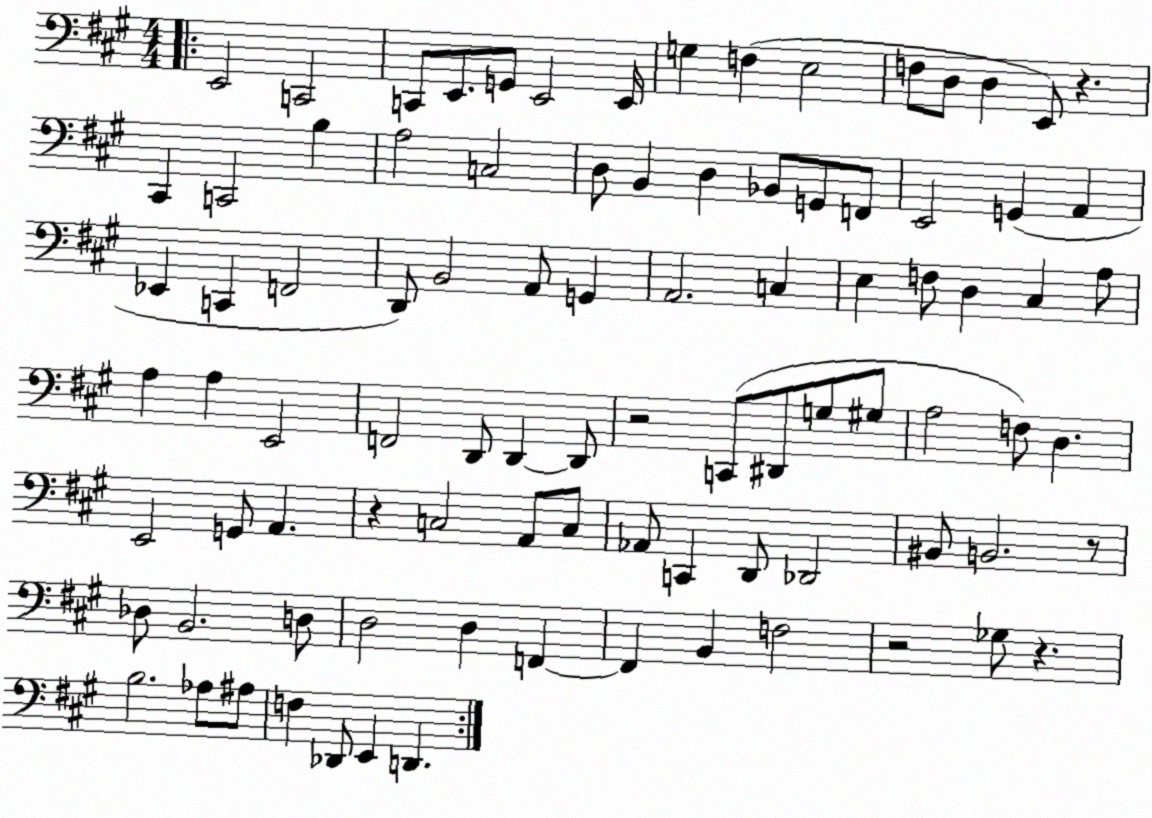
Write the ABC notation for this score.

X:1
T:
M:4/4
L:1/8
K:A clef=bass
|: E,,4 =C,,4 | =C,, E,,3/2 =G,, E,,4 E,,/2 | =G,2 (=F,2 E,4 | =F, D, D,2 E,,) z3 |
C,,2 =C,,4 B,2 | A,4 =C,4 | D, B,,2 D,2 _B,, =G,, =F,, | E,,4 (=G,,2 A,,2 |
_E,,2 =C,,2 =F,,4 | D,,) B,,4 A,, =G,,2 | A,,6 =C,2 | E,2 =F, D,2 C,2 A, |
A,2 A,2 E,,4 | =F,,4 D,, D,,2- D,, | z4 (=C,, ^D,, =G, ^G, | A,4 =F,) D,3 |
E,,4 =G,, A,,3 | z2 =C,4 A,, =C, | _A,, =C,,2 D,, _D,,4 | ^B,, =B,,6 z |
_D, B,,6 =D, | D,4 D,2 =F,,2- | =F,,2 B,,2 =F,4 | z4 _G, z3 |
B,6 _A, ^A, | =F,2 _D,, E,,2 =D,,3 :|